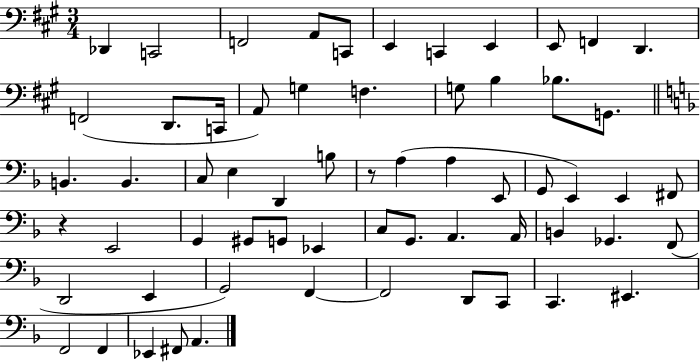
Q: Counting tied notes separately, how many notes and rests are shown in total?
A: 62